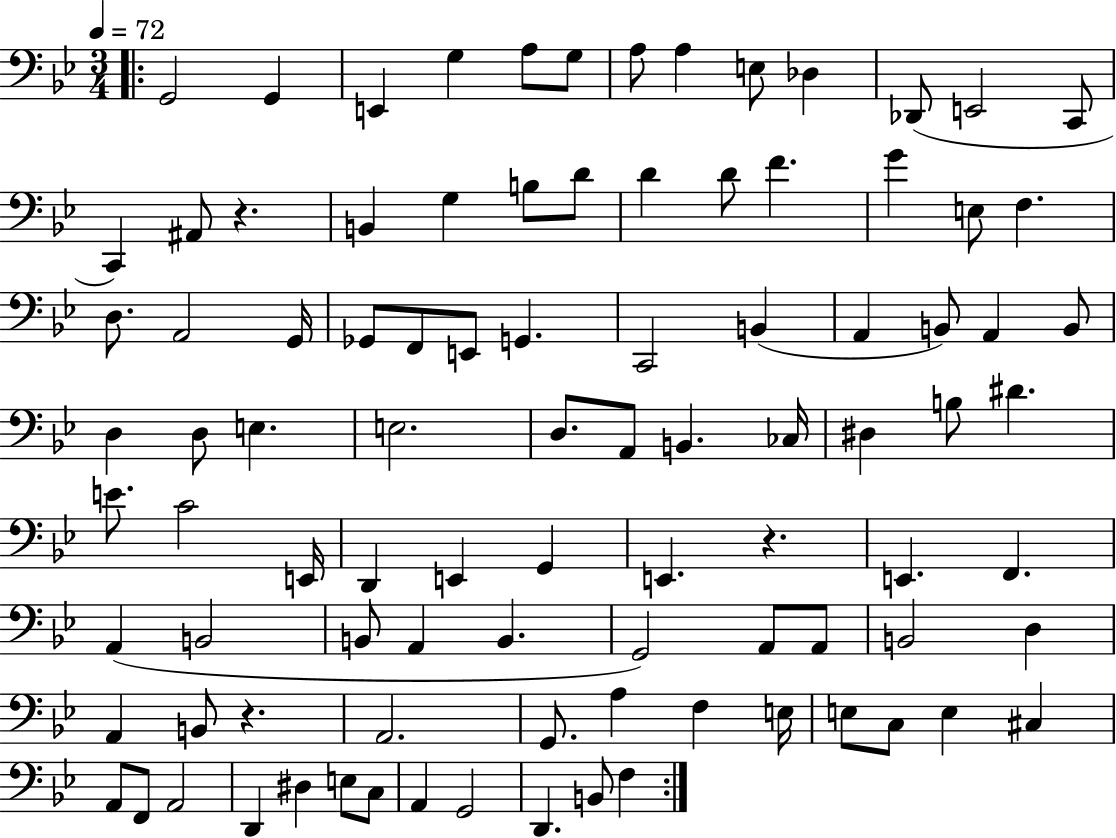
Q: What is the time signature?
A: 3/4